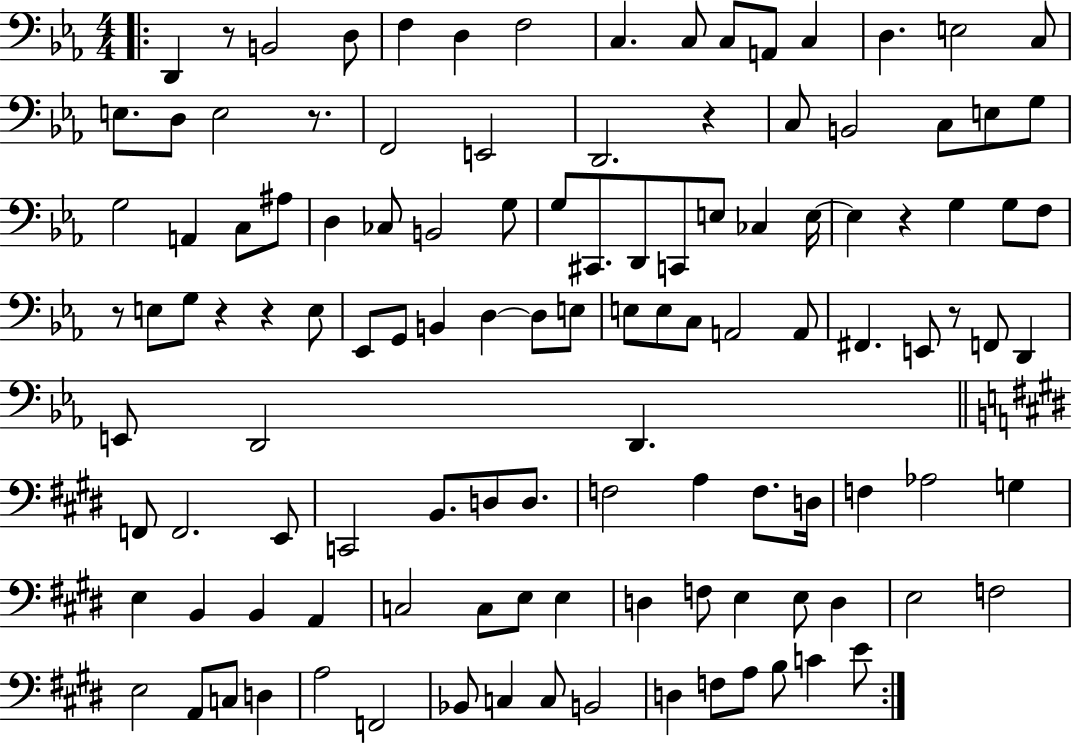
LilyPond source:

{
  \clef bass
  \numericTimeSignature
  \time 4/4
  \key ees \major
  \repeat volta 2 { \bar ".|:" d,4 r8 b,2 d8 | f4 d4 f2 | c4. c8 c8 a,8 c4 | d4. e2 c8 | \break e8. d8 e2 r8. | f,2 e,2 | d,2. r4 | c8 b,2 c8 e8 g8 | \break g2 a,4 c8 ais8 | d4 ces8 b,2 g8 | g8 cis,8. d,8 c,8 e8 ces4 e16~ | e4 r4 g4 g8 f8 | \break r8 e8 g8 r4 r4 e8 | ees,8 g,8 b,4 d4~ d8 e8 | e8 e8 c8 a,2 a,8 | fis,4. e,8 r8 f,8 d,4 | \break e,8 d,2 d,4. | \bar "||" \break \key e \major f,8 f,2. e,8 | c,2 b,8. d8 d8. | f2 a4 f8. d16 | f4 aes2 g4 | \break e4 b,4 b,4 a,4 | c2 c8 e8 e4 | d4 f8 e4 e8 d4 | e2 f2 | \break e2 a,8 c8 d4 | a2 f,2 | bes,8 c4 c8 b,2 | d4 f8 a8 b8 c'4 e'8 | \break }
}